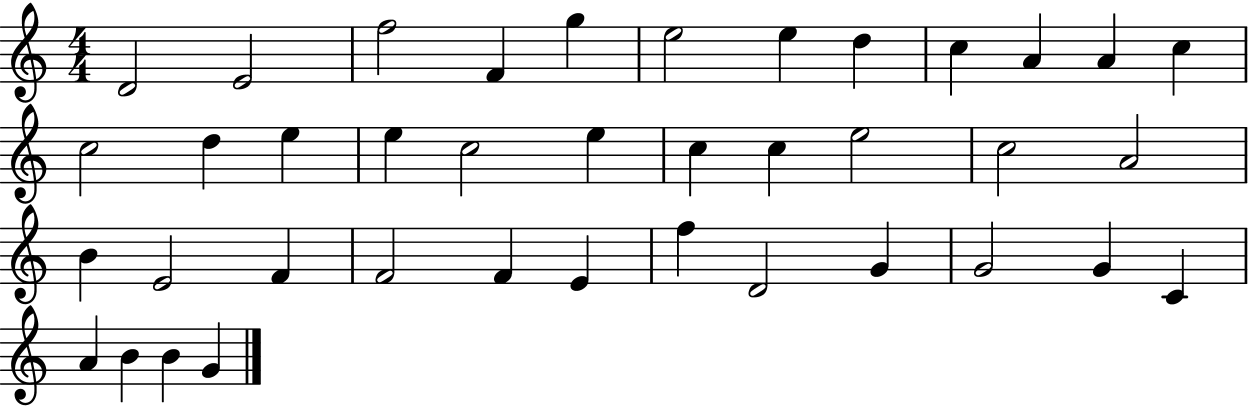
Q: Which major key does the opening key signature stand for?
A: C major